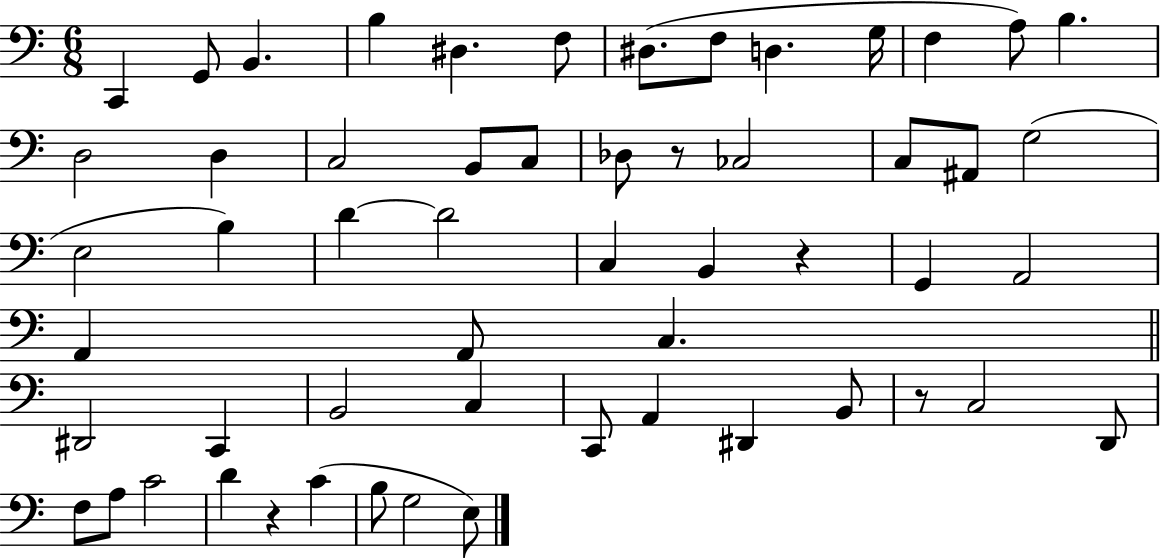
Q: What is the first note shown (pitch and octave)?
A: C2